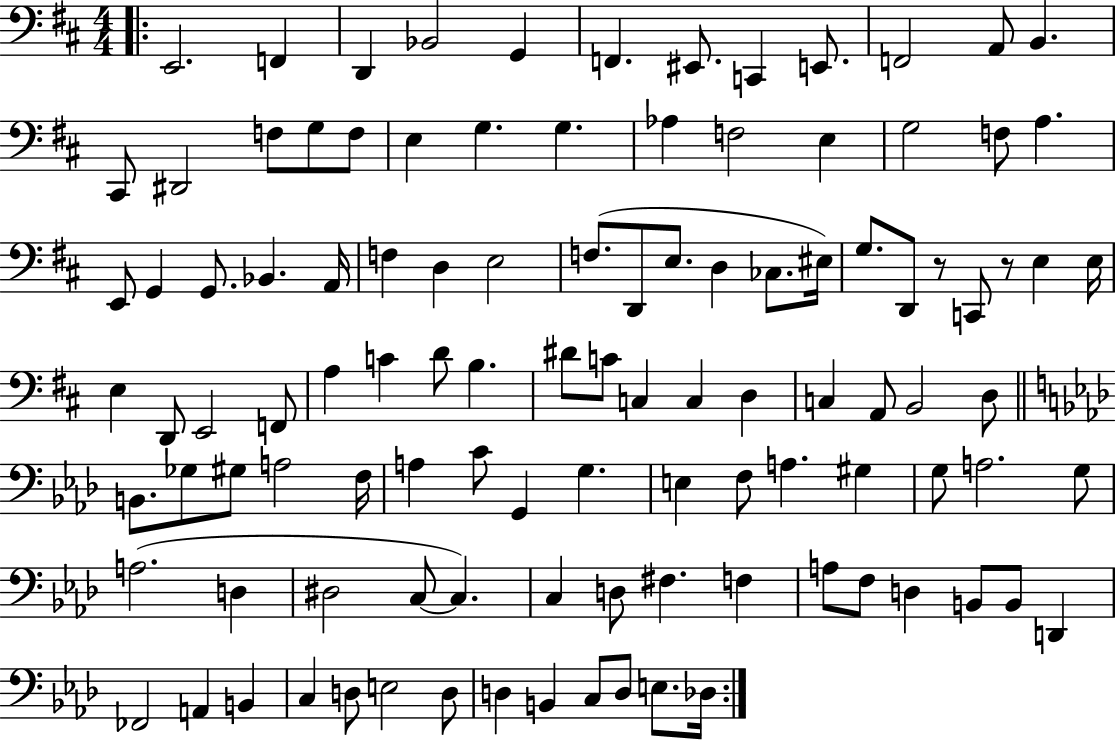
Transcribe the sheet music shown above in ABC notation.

X:1
T:
M:4/4
L:1/8
K:D clef=bass
|: E,,6 =F,,2 | D,,2 _B,,4 G,,2 | =F,,3 ^E,,3/2 =C,,2 =E,,3/2 | =F,,4 A,, B,,3 |
C,, ^D,,4 =F, G, =F, | E,2 G,3 G,3 | _A,2 =F,4 E,2 | G,4 =F, A,3 |
E,, G,,2 G,,3/2 _B,,3 A,,/2 | =F,2 D,2 E,4 | (=F,3/2 D,, E,3/2 D,2 _C,3/2 ^E,/2) | G,3/2 D,, z =C,, z E,2 E,/2 |
E,2 D,, E,,4 =F,, | A,2 =C2 D B,3 | ^D =C =C,2 =C,2 =D,2 | =C,2 A,, B,,4 D, ||
K:Ab clef=bass
=B,,3/2 _G, ^G, =A,4 F,/2 | =A,2 C G,,2 G,3 | =E,2 F, =A,3 ^G,2 | G, =A,6 G, |
(=A,6 =D,2 | ^D,4 C,- C,3) | C,2 =D, ^F,3 =F,2 | =A, F, =D,2 =B,, =B,, =D,,2 |
_F,,4 =A,,2 =B,,2 | C,2 =D, =E,4 =D, | =D,2 =B,,2 C, =D, =E,3/2 _D,/2 :|